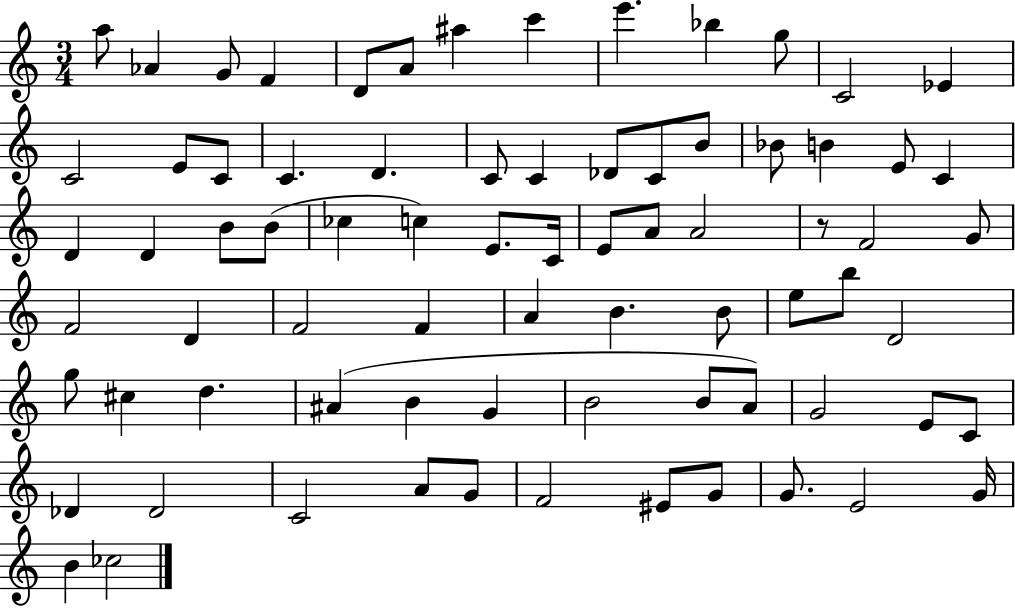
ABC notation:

X:1
T:
M:3/4
L:1/8
K:C
a _A2 G F2 | D A ^a2 c'2 | e'3 _b2 g | C4 _E2 |
C4 E C | C3 D3 | C C2 _D C B | _B =B2 E C2 |
D2 D2 B (B | _c2 =c2) E3/2 =C/2 | E A A4 | z F4 G |
F4 D2 | F4 F2 | A2 B3 B | e b D4 |
g ^c2 d3 | (^A2 B2 G2 | B4 B A) | G4 E C |
_D2 _D4 | C4 A G | F4 ^E G | G3/2 E4 G/2 |
B2 _c4 |]